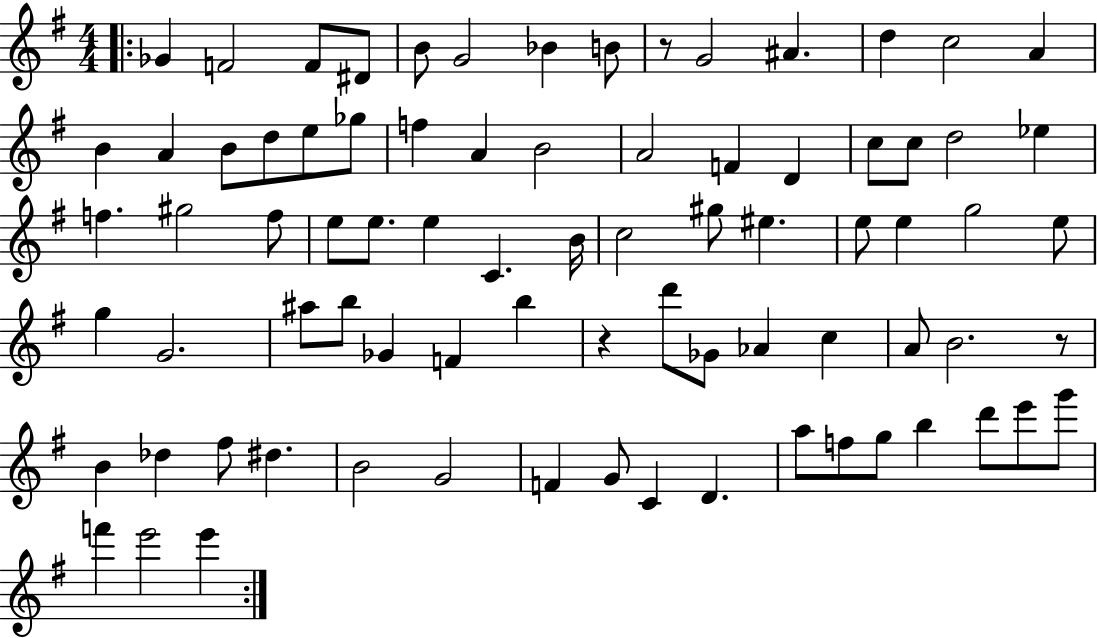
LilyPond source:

{
  \clef treble
  \numericTimeSignature
  \time 4/4
  \key g \major
  \repeat volta 2 { \bar ".|:" ges'4 f'2 f'8 dis'8 | b'8 g'2 bes'4 b'8 | r8 g'2 ais'4. | d''4 c''2 a'4 | \break b'4 a'4 b'8 d''8 e''8 ges''8 | f''4 a'4 b'2 | a'2 f'4 d'4 | c''8 c''8 d''2 ees''4 | \break f''4. gis''2 f''8 | e''8 e''8. e''4 c'4. b'16 | c''2 gis''8 eis''4. | e''8 e''4 g''2 e''8 | \break g''4 g'2. | ais''8 b''8 ges'4 f'4 b''4 | r4 d'''8 ges'8 aes'4 c''4 | a'8 b'2. r8 | \break b'4 des''4 fis''8 dis''4. | b'2 g'2 | f'4 g'8 c'4 d'4. | a''8 f''8 g''8 b''4 d'''8 e'''8 g'''8 | \break f'''4 e'''2 e'''4 | }
}